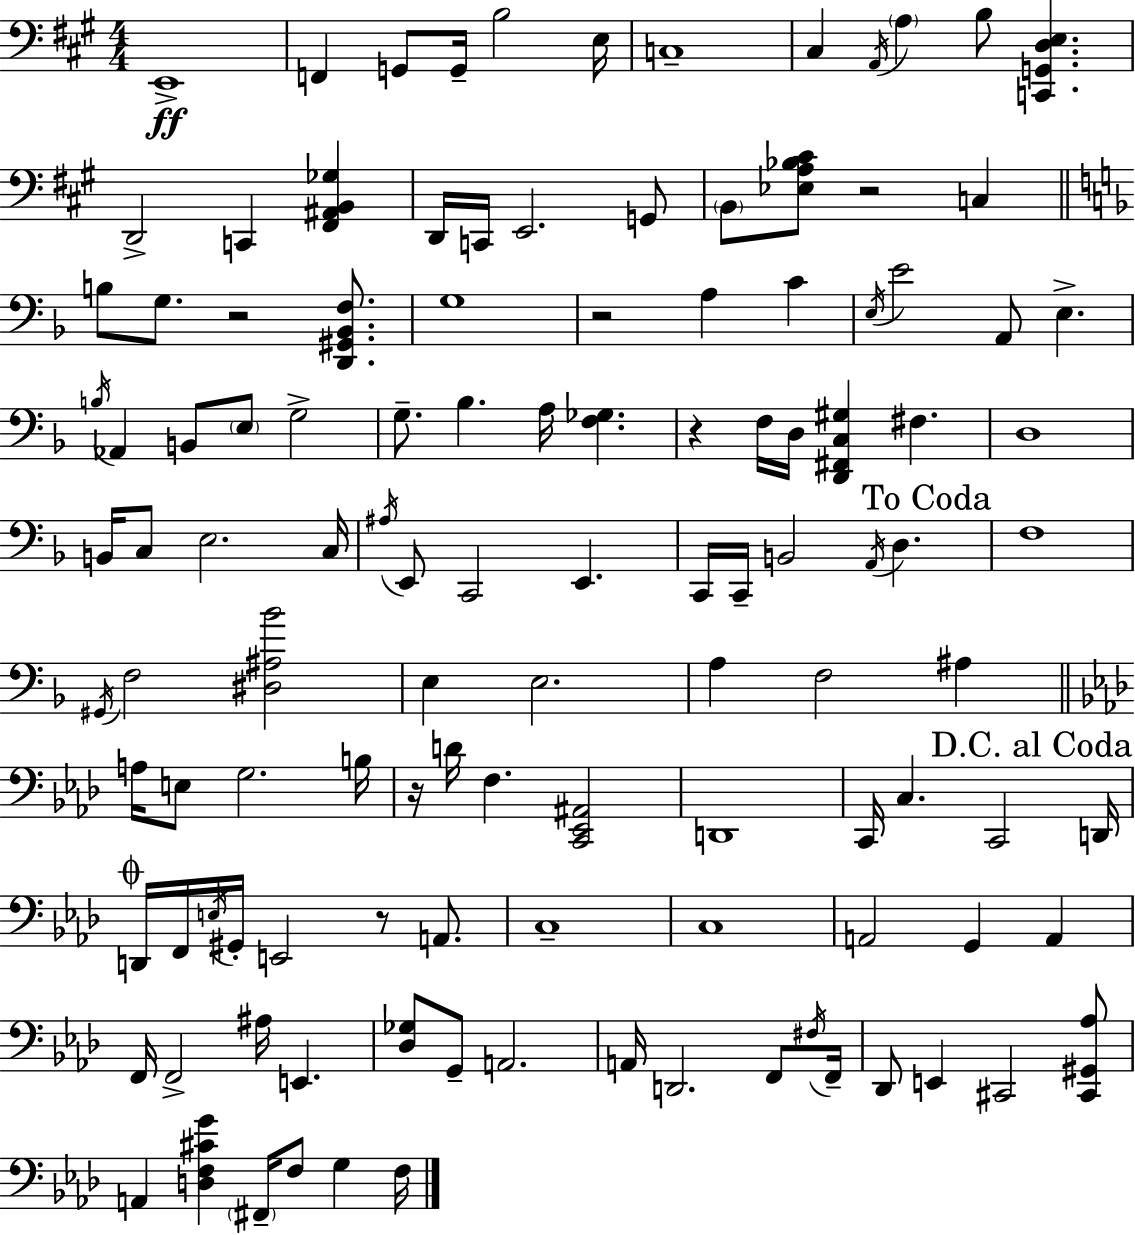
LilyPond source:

{
  \clef bass
  \numericTimeSignature
  \time 4/4
  \key a \major
  e,1->\ff | f,4 g,8 g,16-- b2 e16 | c1-- | cis4 \acciaccatura { a,16 } \parenthesize a4 b8 <c, g, d e>4. | \break d,2-> c,4 <fis, ais, b, ges>4 | d,16 c,16 e,2. g,8 | \parenthesize b,8 <ees a bes cis'>8 r2 c4 | \bar "||" \break \key f \major b8 g8. r2 <d, gis, bes, f>8. | g1 | r2 a4 c'4 | \acciaccatura { e16 } e'2 a,8 e4.-> | \break \acciaccatura { b16 } aes,4 b,8 \parenthesize e8 g2-> | g8.-- bes4. a16 <f ges>4. | r4 f16 d16 <d, fis, c gis>4 fis4. | d1 | \break b,16 c8 e2. c16 | \acciaccatura { ais16 } e,8 c,2 e,4. | c,16 c,16-- b,2 \acciaccatura { a,16 } d4. | \once \override Score.RehearsalMark.break-visibility = #begin-of-line-invisible \once \override Score.RehearsalMark.self-alignment-X = #RIGHT \mark "To Coda" f1 | \break \acciaccatura { gis,16 } f2 <dis ais bes'>2 | e4 e2. | a4 f2 ais4 | \bar "||" \break \key aes \major a16 e8 g2. b16 | r16 d'16 f4. <c, ees, ais,>2 | d,1 | c,16 c4. c,2 d,16 | \break \once \override Score.RehearsalMark.break-visibility = #begin-of-line-invisible \once \override Score.RehearsalMark.self-alignment-X = #RIGHT \mark "D.C. al Coda" <>^\markup { \musicglyph "scripts.coda" } d,16 f,16 \acciaccatura { e16 } gis,16-. e,2 r8 a,8. | c1-- | c1 | a,2 g,4 a,4 | \break f,16 f,2-> ais16 e,4. | <des ges>8 g,8-- a,2. | a,16 d,2. f,8 \acciaccatura { fis16 } f,16-- | des,8 e,4 cis,2 <cis, gis, aes>8 | \break a,4 <d f cis' g'>4 \parenthesize fis,16-- f8 g4 f16 | \bar "|."
}